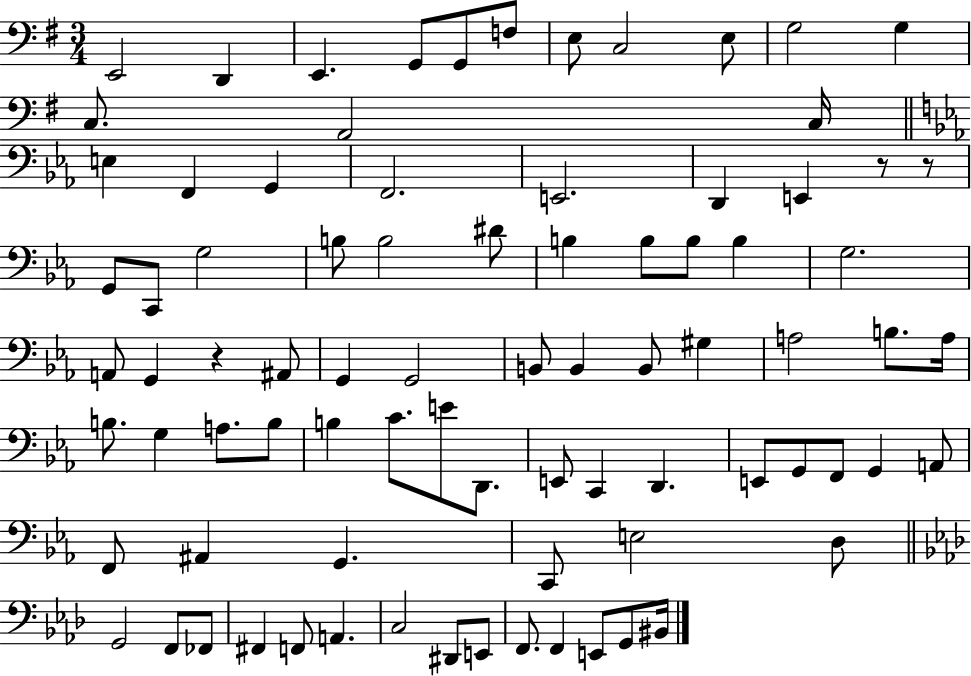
X:1
T:
M:3/4
L:1/8
K:G clef=bass
E,,4 D,,2 | E,,3 G,, G,, =F, | E, C,4 E, | G,4 G,2 |
C,3/2 A,,4 C,/2 ||
K:Cm clef=bass
=E,2 F,,2 G,,2 | F,,6 | =E,,6 | D,,2 =E,,2 z z |
G,, C,, G,4 | =B, =B,4 ^D | =B,2 =B, =B, =B,2 | G,6 |
=A,, G,,2 z2 ^A,, | G,,2 G,,4 | =B,, =B,,2 =B,, ^G,2 | =A,4 =B,3/2 =A,/2 |
=B,3/2 G,2 =A,3/2 =B, | =B,2 C3/2 =E D,,3/2 | =E,, C,,2 D,,3 | =E,, G,, F,, G,,2 =A,, |
F,, ^A,,2 G,,3 | C,, =E,4 D, ||
K:Fm clef=bass
G,,4 F,, _F,, | ^F,,2 =F,, =A,,3 | C,4 ^D,, =E,, | F,,3/2 F,,2 =E,, G,, ^B,,/2 |]